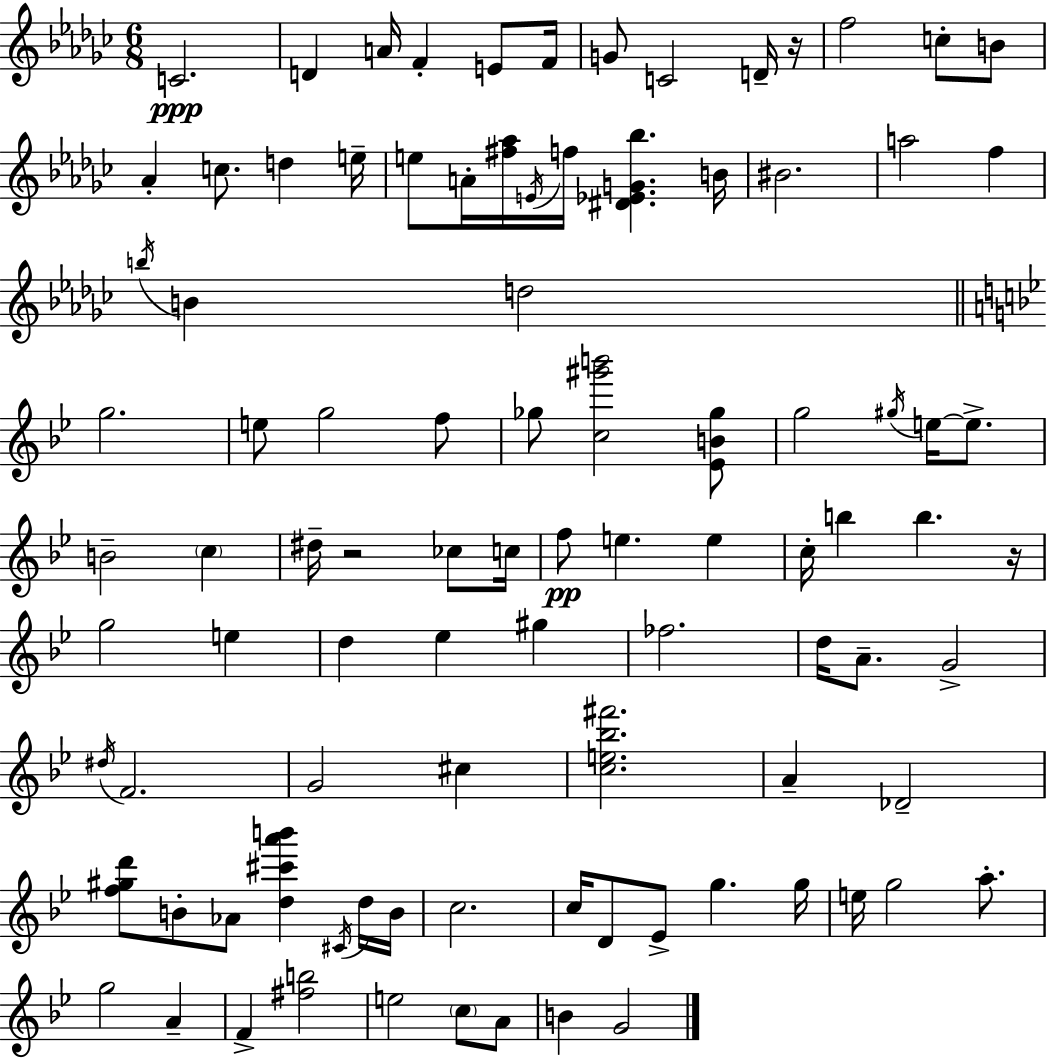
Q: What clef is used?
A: treble